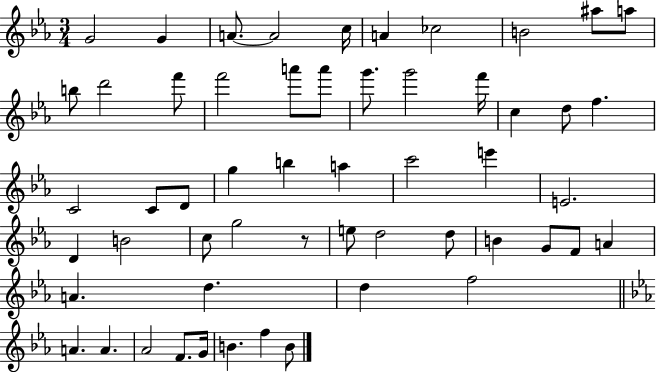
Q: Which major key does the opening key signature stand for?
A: Eb major